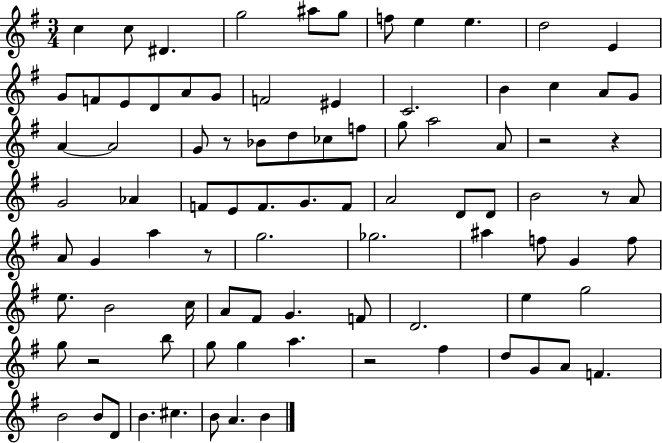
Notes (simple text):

C5/q C5/e D#4/q. G5/h A#5/e G5/e F5/e E5/q E5/q. D5/h E4/q G4/e F4/e E4/e D4/e A4/e G4/e F4/h E#4/q C4/h. B4/q C5/q A4/e G4/e A4/q A4/h G4/e R/e Bb4/e D5/e Cb5/e F5/e G5/e A5/h A4/e R/h R/q G4/h Ab4/q F4/e E4/e F4/e. G4/e. F4/e A4/h D4/e D4/e B4/h R/e A4/e A4/e G4/q A5/q R/e G5/h. Gb5/h. A#5/q F5/e G4/q F5/e E5/e. B4/h C5/s A4/e F#4/e G4/q. F4/e D4/h. E5/q G5/h G5/e R/h B5/e G5/e G5/q A5/q. R/h F#5/q D5/e G4/e A4/e F4/q. B4/h B4/e D4/e B4/q. C#5/q. B4/e A4/q. B4/q